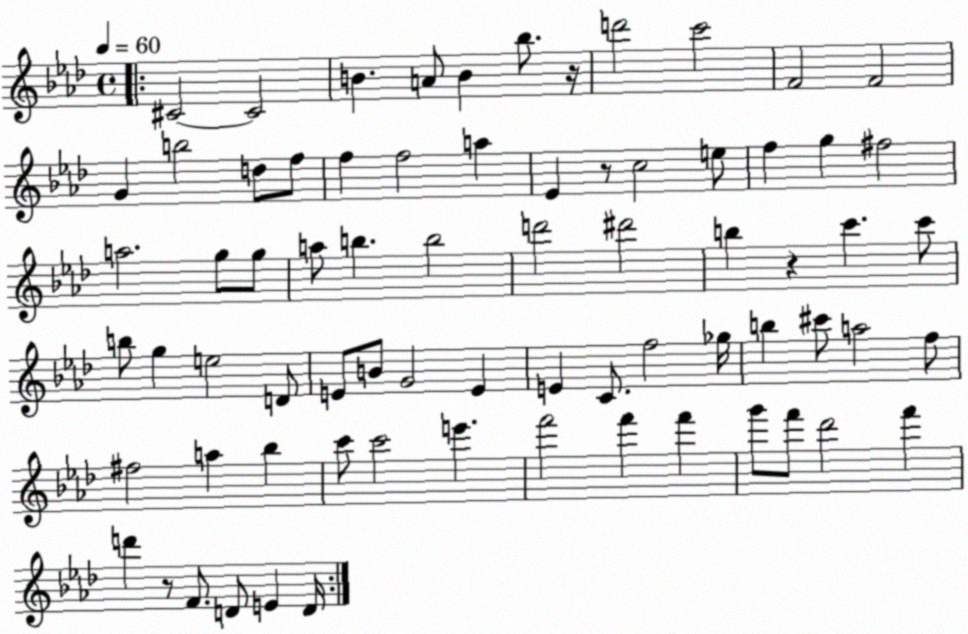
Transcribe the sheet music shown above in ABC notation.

X:1
T:
M:C
L:1/8
Q:1/4=60
K:Ab
|: ^C4- ^C4 | =B3 =A =B2 _b3/2 z/2 | =d'4 c'4 | F4 F4 |
G2 =b4 =d f | f2 f4 =a2 | E2 z c4 =e | f2 g2 ^f4 |
=a6 g g | =a =b3 =b4 | =d'4 ^d'4 | =b2 z2 c'3 c' |
=b g2 =e4 =D | =E =B G4 =E2 | =E2 C3/2 f4 _g/2 | =b2 ^c' =a4 f |
^f4 =a2 b2 | c' c'4 =e'3 | f'4 f'2 f'2 | g' f' d'4 f'2 |
=d'2 z F3/2 =D =E2 =D/2 :|